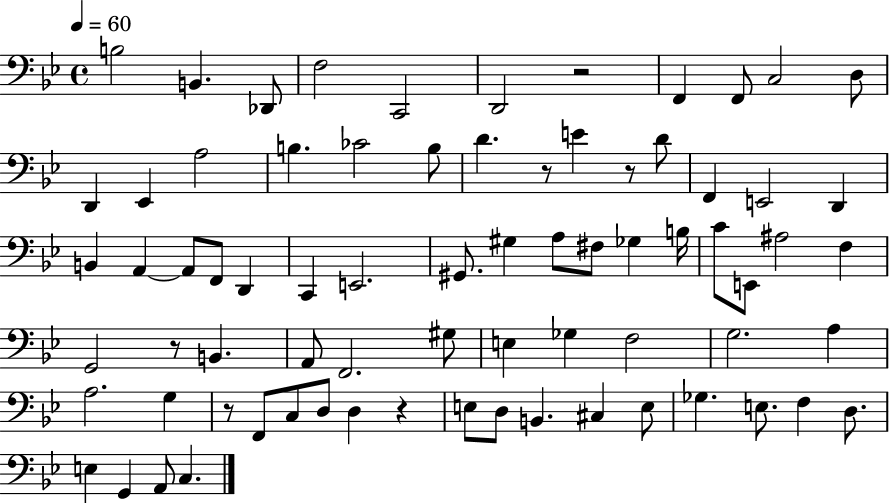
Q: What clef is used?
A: bass